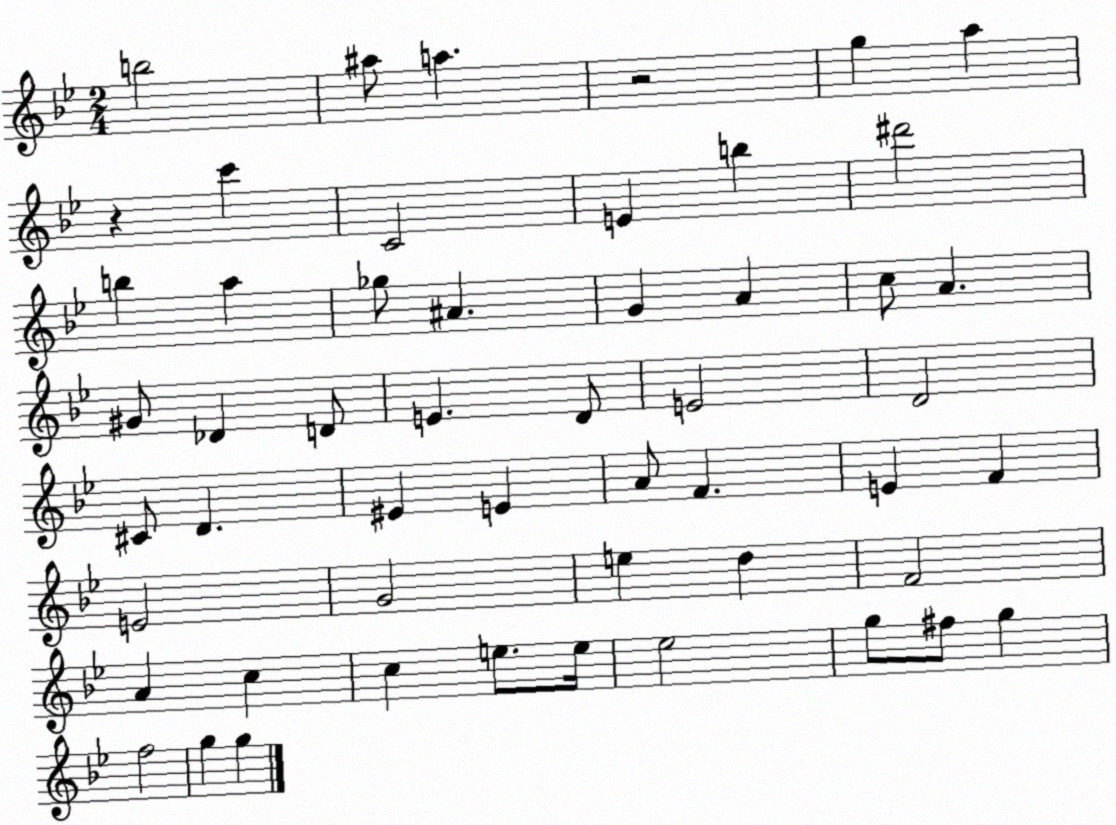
X:1
T:
M:2/4
L:1/8
K:Bb
=b4 | ^a =a3 | z4 | g2 a2 |
z2 c'2 | C4 | =E2 =b2 | ^d'4 |
=b2 a2 | _g ^A3 | G2 A2 | c A3 |
^G _D2 =D | =E3 D | =E4 | D4 |
^C D3 | ^E2 =E2 | A F3 | =E2 F2 |
=E4 | G4 | =e2 d2 | F4 |
A2 c2 | c2 =e3/2 =e/2 | e4 | g ^f g2 |
f4 | g2 g2 |]